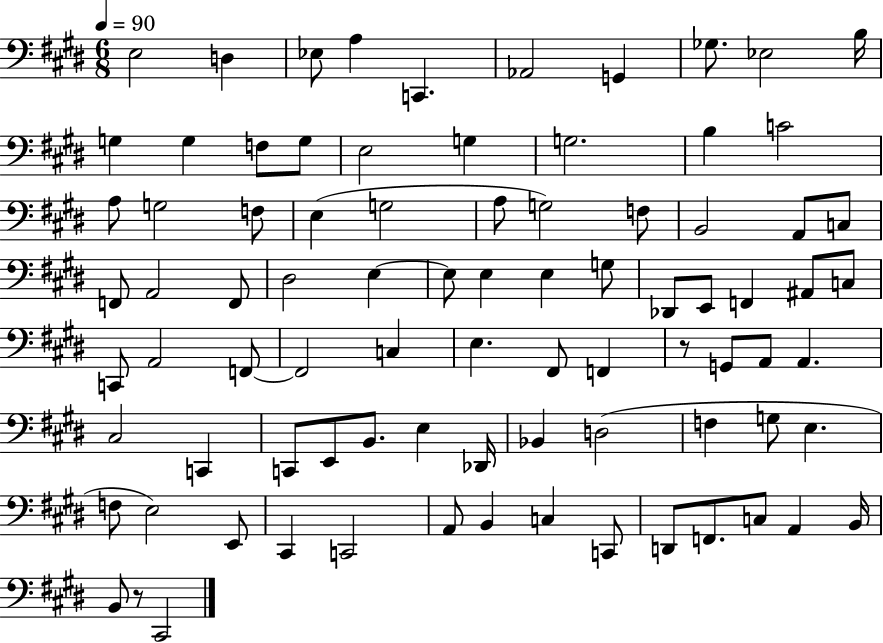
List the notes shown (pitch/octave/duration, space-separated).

E3/h D3/q Eb3/e A3/q C2/q. Ab2/h G2/q Gb3/e. Eb3/h B3/s G3/q G3/q F3/e G3/e E3/h G3/q G3/h. B3/q C4/h A3/e G3/h F3/e E3/q G3/h A3/e G3/h F3/e B2/h A2/e C3/e F2/e A2/h F2/e D#3/h E3/q E3/e E3/q E3/q G3/e Db2/e E2/e F2/q A#2/e C3/e C2/e A2/h F2/e F2/h C3/q E3/q. F#2/e F2/q R/e G2/e A2/e A2/q. C#3/h C2/q C2/e E2/e B2/e. E3/q Db2/s Bb2/q D3/h F3/q G3/e E3/q. F3/e E3/h E2/e C#2/q C2/h A2/e B2/q C3/q C2/e D2/e F2/e. C3/e A2/q B2/s B2/e R/e C#2/h